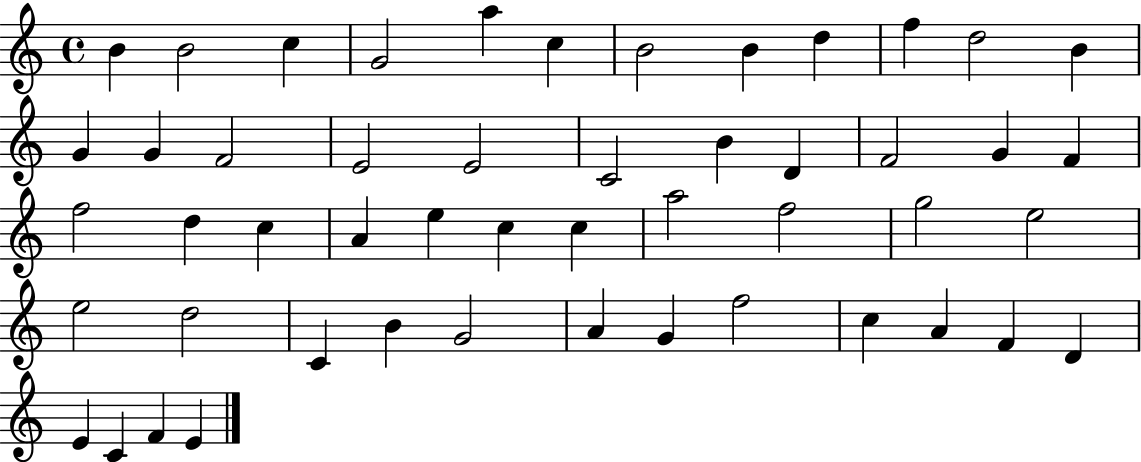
B4/q B4/h C5/q G4/h A5/q C5/q B4/h B4/q D5/q F5/q D5/h B4/q G4/q G4/q F4/h E4/h E4/h C4/h B4/q D4/q F4/h G4/q F4/q F5/h D5/q C5/q A4/q E5/q C5/q C5/q A5/h F5/h G5/h E5/h E5/h D5/h C4/q B4/q G4/h A4/q G4/q F5/h C5/q A4/q F4/q D4/q E4/q C4/q F4/q E4/q